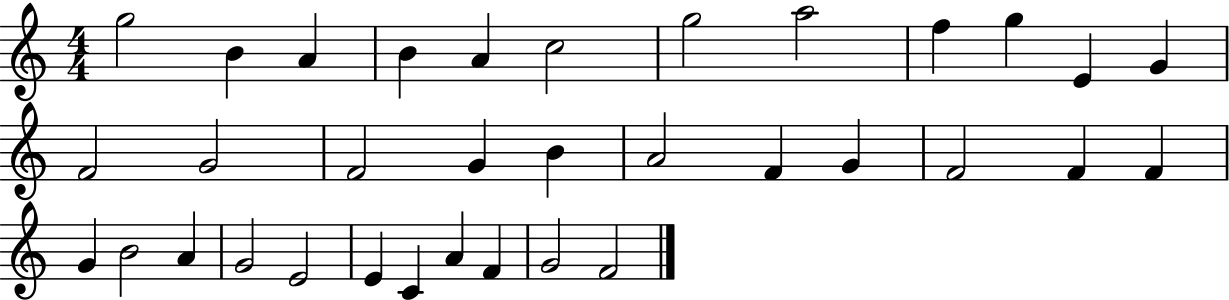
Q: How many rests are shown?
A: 0